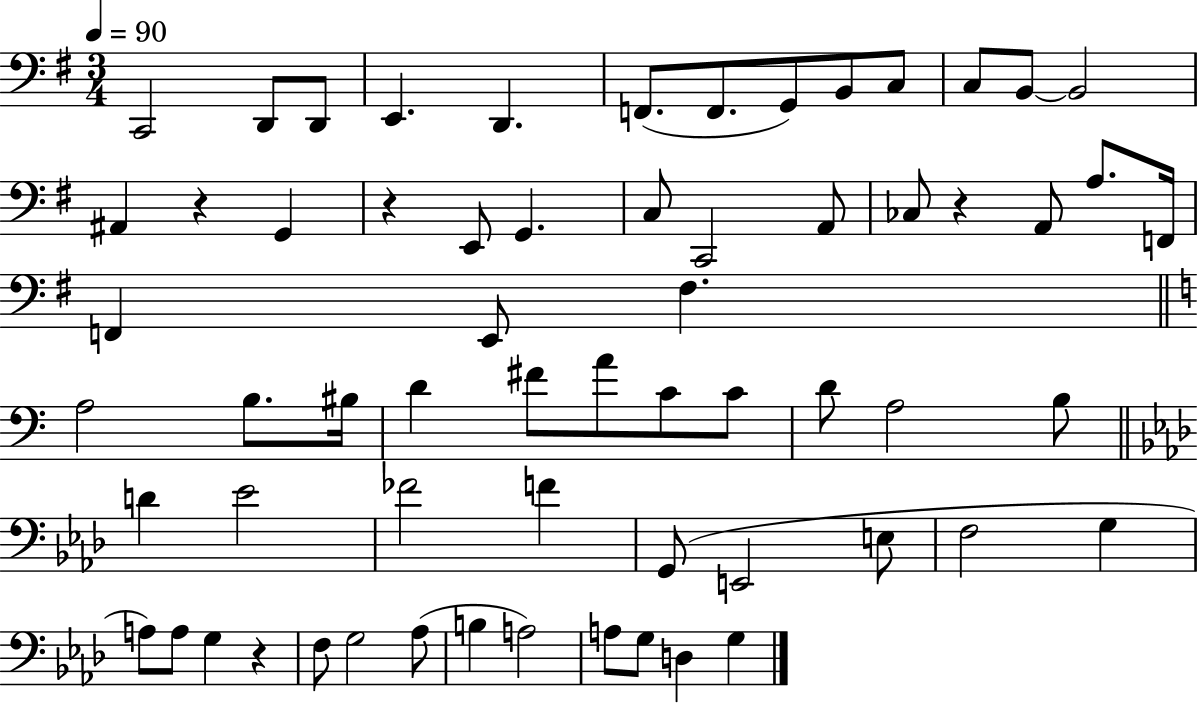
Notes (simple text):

C2/h D2/e D2/e E2/q. D2/q. F2/e. F2/e. G2/e B2/e C3/e C3/e B2/e B2/h A#2/q R/q G2/q R/q E2/e G2/q. C3/e C2/h A2/e Cb3/e R/q A2/e A3/e. F2/s F2/q E2/e F#3/q. A3/h B3/e. B#3/s D4/q F#4/e A4/e C4/e C4/e D4/e A3/h B3/e D4/q Eb4/h Fb4/h F4/q G2/e E2/h E3/e F3/h G3/q A3/e A3/e G3/q R/q F3/e G3/h Ab3/e B3/q A3/h A3/e G3/e D3/q G3/q